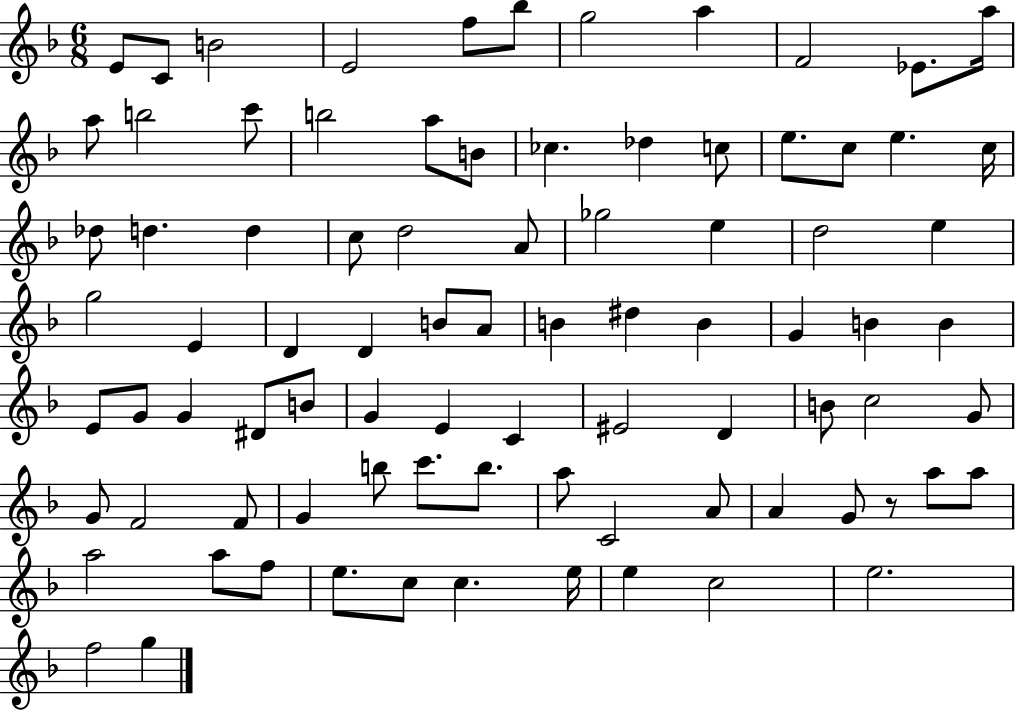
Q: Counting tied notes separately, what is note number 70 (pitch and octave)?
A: A4